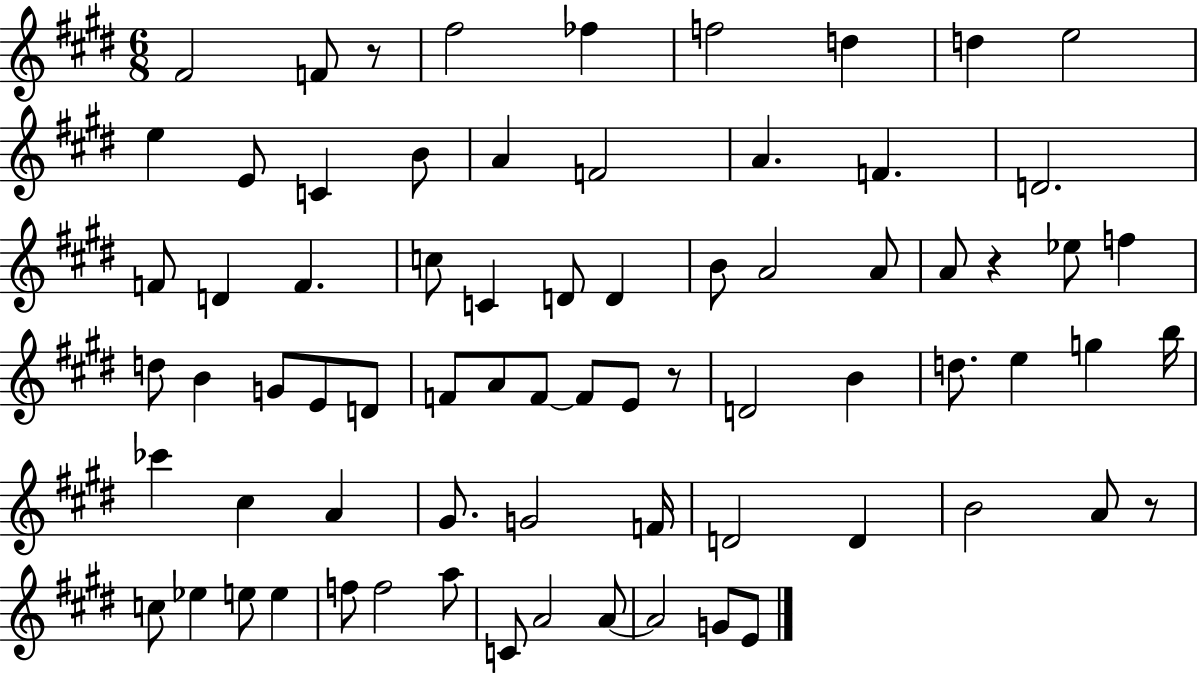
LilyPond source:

{
  \clef treble
  \numericTimeSignature
  \time 6/8
  \key e \major
  fis'2 f'8 r8 | fis''2 fes''4 | f''2 d''4 | d''4 e''2 | \break e''4 e'8 c'4 b'8 | a'4 f'2 | a'4. f'4. | d'2. | \break f'8 d'4 f'4. | c''8 c'4 d'8 d'4 | b'8 a'2 a'8 | a'8 r4 ees''8 f''4 | \break d''8 b'4 g'8 e'8 d'8 | f'8 a'8 f'8~ f'8 e'8 r8 | d'2 b'4 | d''8. e''4 g''4 b''16 | \break ces'''4 cis''4 a'4 | gis'8. g'2 f'16 | d'2 d'4 | b'2 a'8 r8 | \break c''8 ees''4 e''8 e''4 | f''8 f''2 a''8 | c'8 a'2 a'8~ | a'2 g'8 e'8 | \break \bar "|."
}